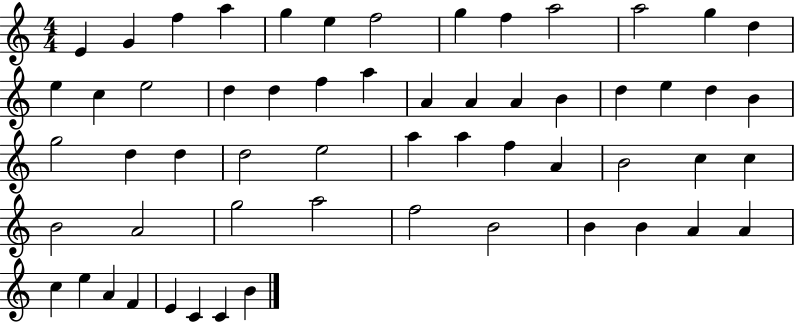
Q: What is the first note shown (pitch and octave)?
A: E4